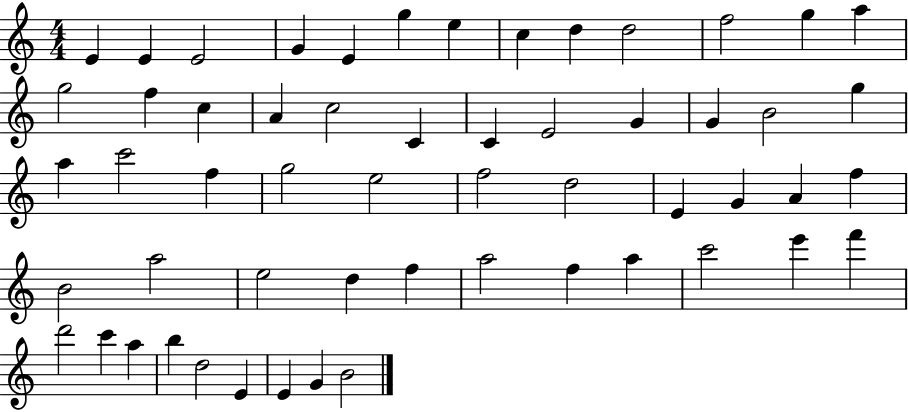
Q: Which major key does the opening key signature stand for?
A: C major